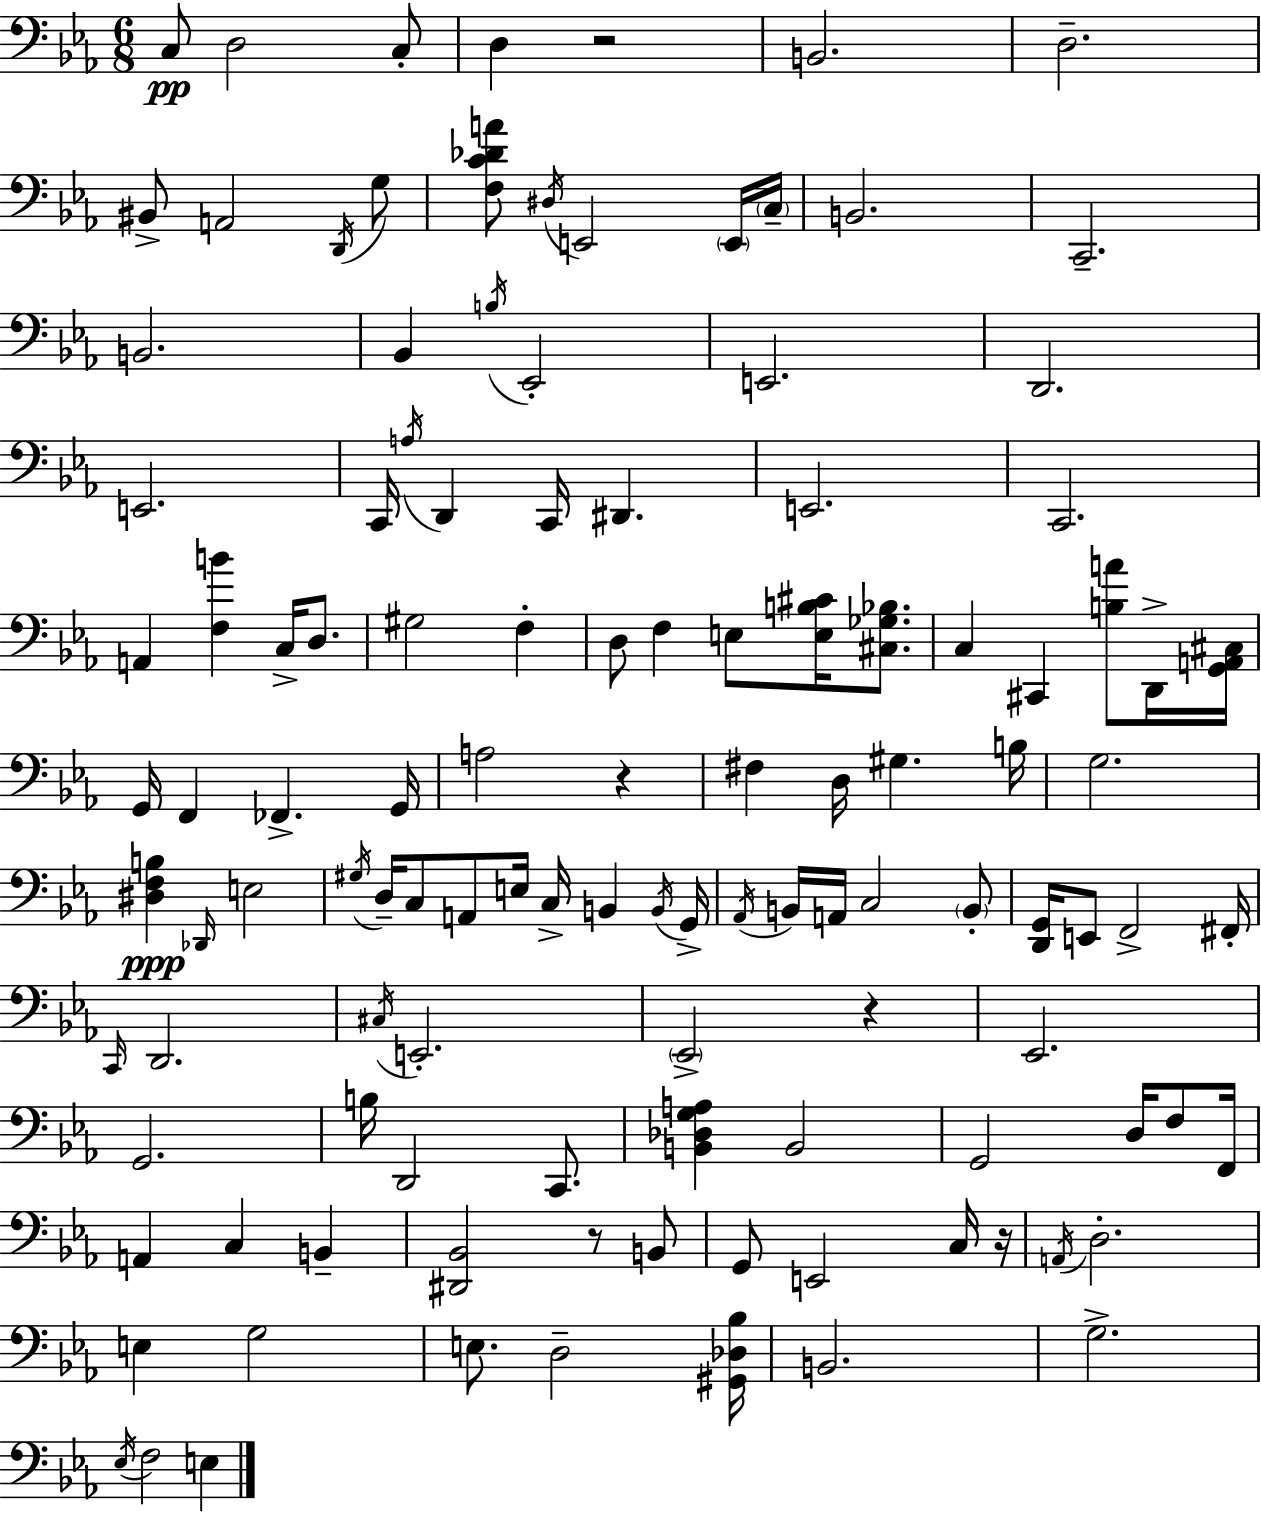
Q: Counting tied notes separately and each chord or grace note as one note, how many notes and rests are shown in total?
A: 119